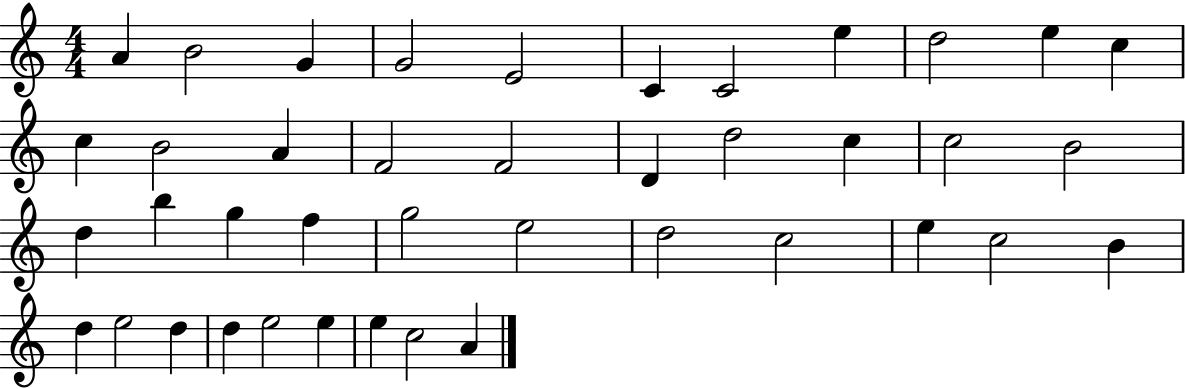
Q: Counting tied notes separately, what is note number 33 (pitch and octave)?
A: D5